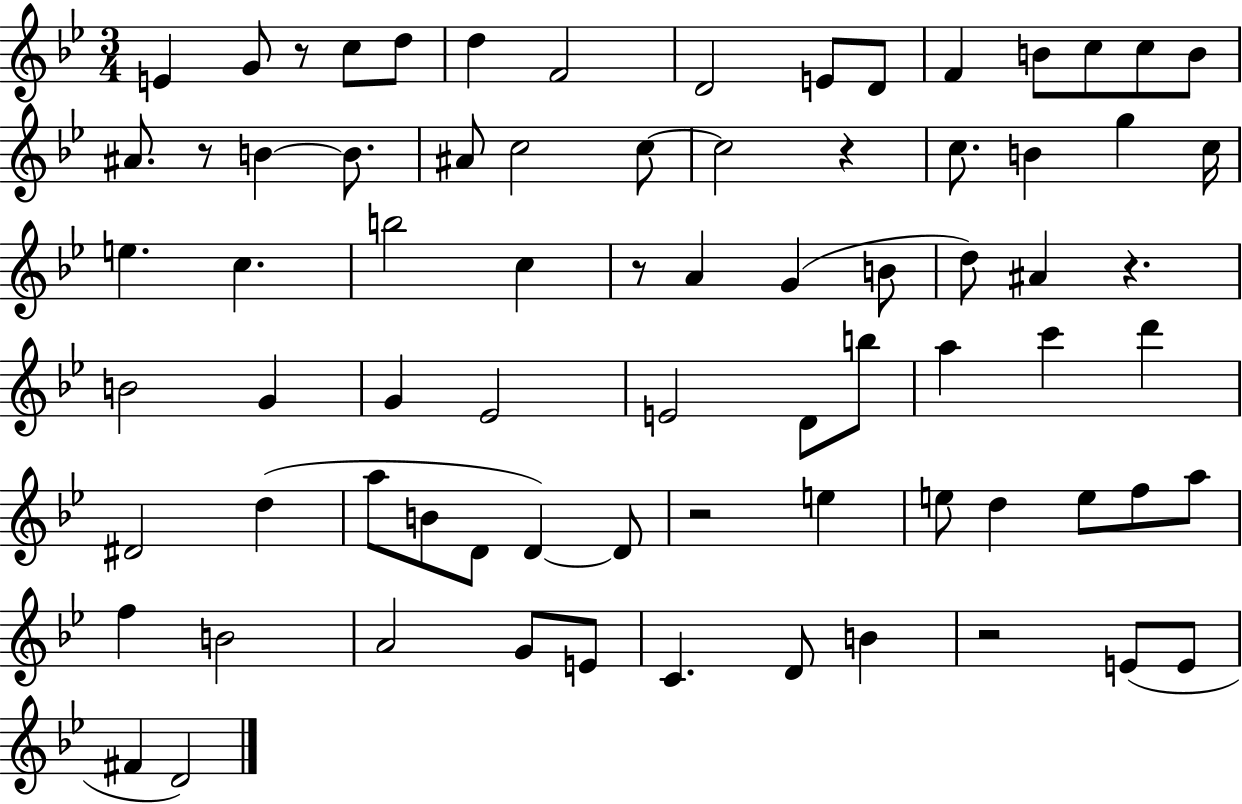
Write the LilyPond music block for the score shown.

{
  \clef treble
  \numericTimeSignature
  \time 3/4
  \key bes \major
  e'4 g'8 r8 c''8 d''8 | d''4 f'2 | d'2 e'8 d'8 | f'4 b'8 c''8 c''8 b'8 | \break ais'8. r8 b'4~ b'8. | ais'8 c''2 c''8~ | c''2 r4 | c''8. b'4 g''4 c''16 | \break e''4. c''4. | b''2 c''4 | r8 a'4 g'4( b'8 | d''8) ais'4 r4. | \break b'2 g'4 | g'4 ees'2 | e'2 d'8 b''8 | a''4 c'''4 d'''4 | \break dis'2 d''4( | a''8 b'8 d'8 d'4~) d'8 | r2 e''4 | e''8 d''4 e''8 f''8 a''8 | \break f''4 b'2 | a'2 g'8 e'8 | c'4. d'8 b'4 | r2 e'8( e'8 | \break fis'4 d'2) | \bar "|."
}